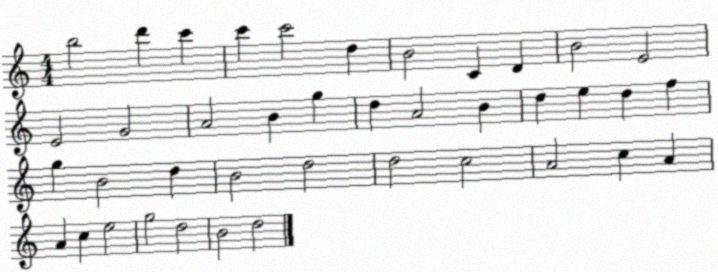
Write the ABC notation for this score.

X:1
T:
M:4/4
L:1/8
K:C
b4 d'2 c'2 | c'2 c'4 d2 | B4 C2 D2 | B4 E4 |
E4 G4 | A4 B2 g2 | d2 A4 B2 | d2 e2 d2 f2 |
g2 B4 d2 | B4 d4 | d4 c4 | A4 c2 A2 |
A2 c2 e4 | g4 d4 | B4 d4 |]